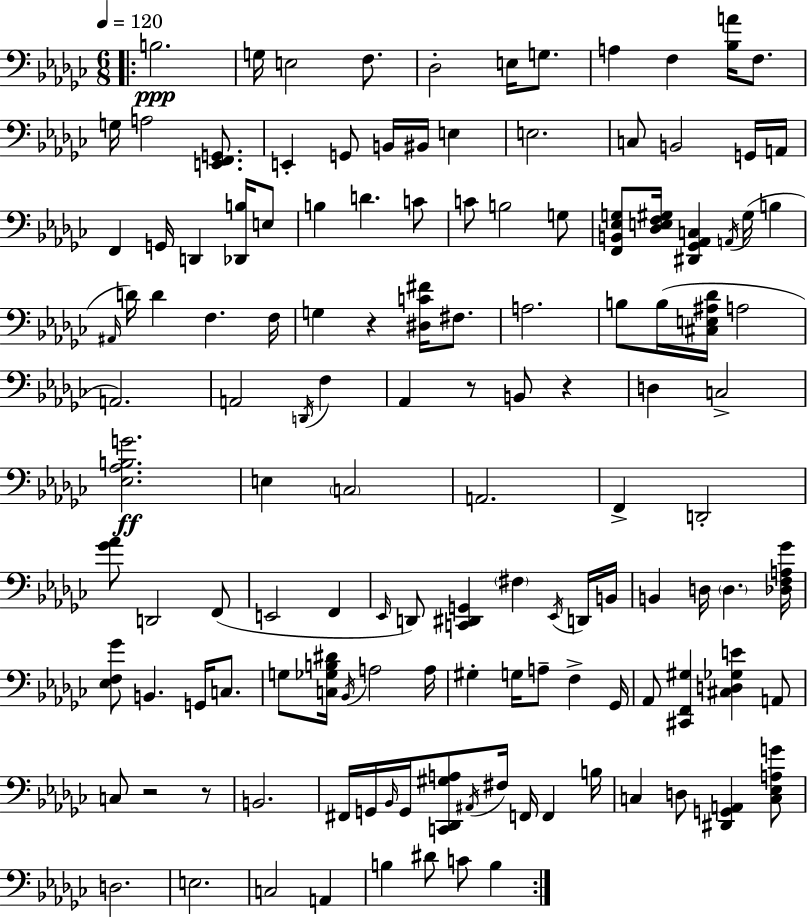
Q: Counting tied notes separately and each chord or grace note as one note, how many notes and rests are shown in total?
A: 131